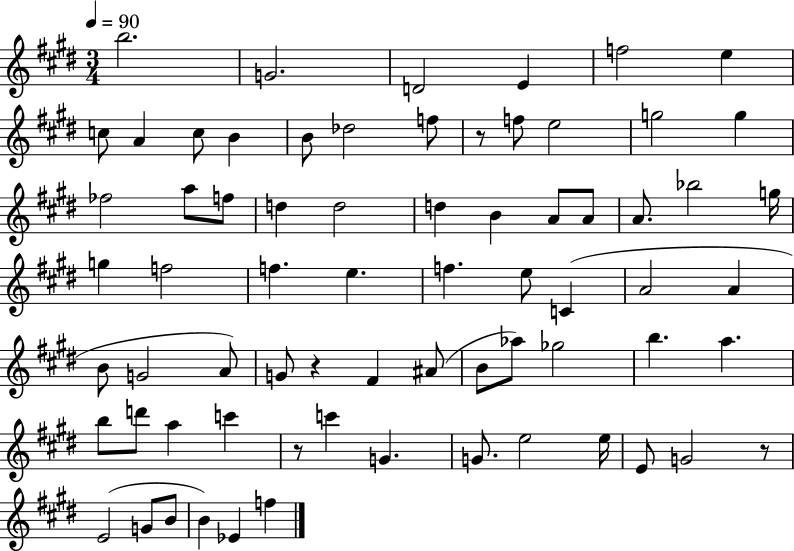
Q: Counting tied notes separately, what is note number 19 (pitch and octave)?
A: A5